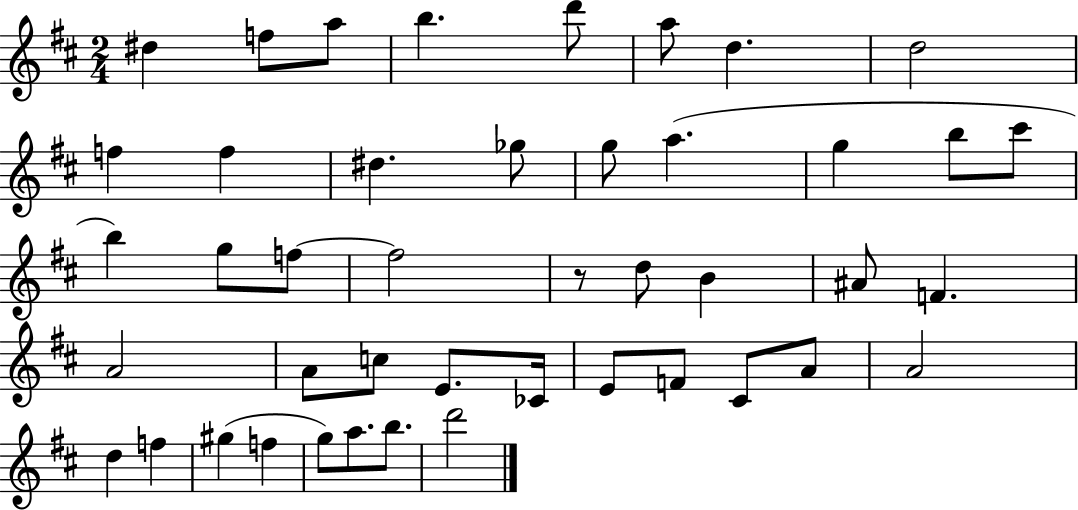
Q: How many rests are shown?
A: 1